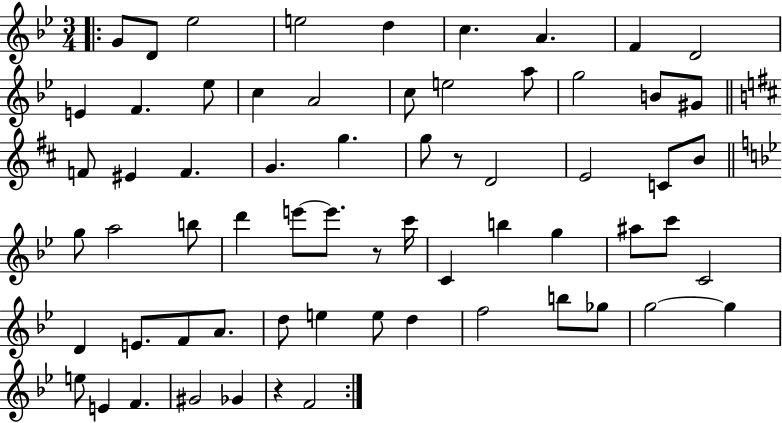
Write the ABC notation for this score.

X:1
T:
M:3/4
L:1/8
K:Bb
|: G D e4 | =e4 d2 | c3 A3 | F2 D4 |
=E2 F3 _e | c2 A4 | c =e4 a | g4 =B ^G ||
K:D
=F ^E2 =F3 | G3 g3 | g z D4 | E4 =C B ||
K:Gm
g a4 =b | d'2 =e'- =e'3/2 z c'/2 | C2 =b2 g2 | ^a c' C4 |
D2 =E3/2 F A3/2 | d =e2 =e d2 | f4 =b _g | g4- g2 |
=e =E2 F3 | ^G4 _G2 | z2 F4 :|